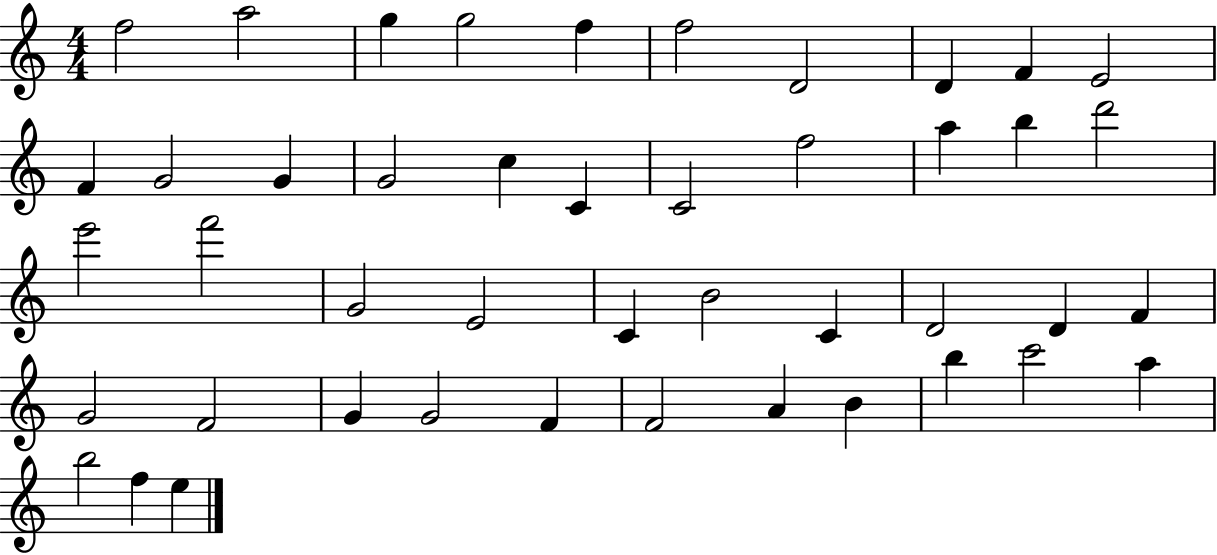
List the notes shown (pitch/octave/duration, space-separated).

F5/h A5/h G5/q G5/h F5/q F5/h D4/h D4/q F4/q E4/h F4/q G4/h G4/q G4/h C5/q C4/q C4/h F5/h A5/q B5/q D6/h E6/h F6/h G4/h E4/h C4/q B4/h C4/q D4/h D4/q F4/q G4/h F4/h G4/q G4/h F4/q F4/h A4/q B4/q B5/q C6/h A5/q B5/h F5/q E5/q